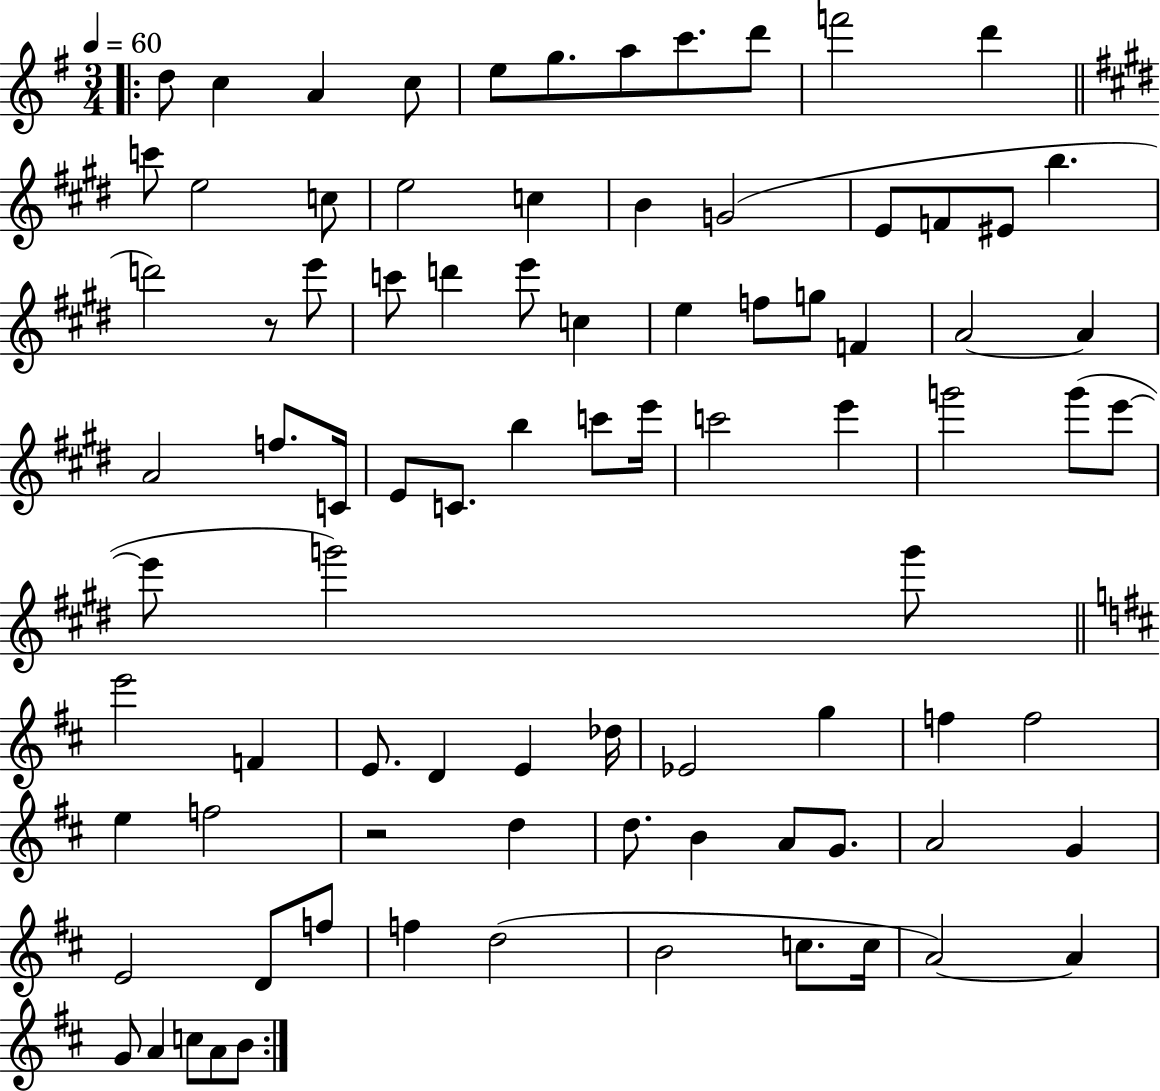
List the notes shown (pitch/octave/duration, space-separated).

D5/e C5/q A4/q C5/e E5/e G5/e. A5/e C6/e. D6/e F6/h D6/q C6/e E5/h C5/e E5/h C5/q B4/q G4/h E4/e F4/e E#4/e B5/q. D6/h R/e E6/e C6/e D6/q E6/e C5/q E5/q F5/e G5/e F4/q A4/h A4/q A4/h F5/e. C4/s E4/e C4/e. B5/q C6/e E6/s C6/h E6/q G6/h G6/e E6/e E6/e G6/h G6/e E6/h F4/q E4/e. D4/q E4/q Db5/s Eb4/h G5/q F5/q F5/h E5/q F5/h R/h D5/q D5/e. B4/q A4/e G4/e. A4/h G4/q E4/h D4/e F5/e F5/q D5/h B4/h C5/e. C5/s A4/h A4/q G4/e A4/q C5/e A4/e B4/e